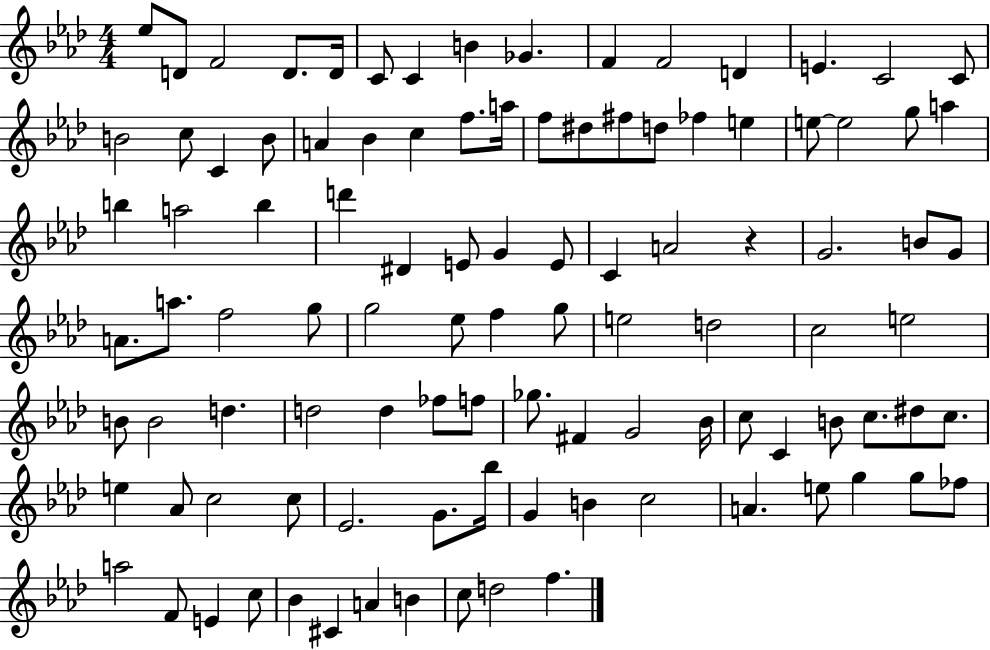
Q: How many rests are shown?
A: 1